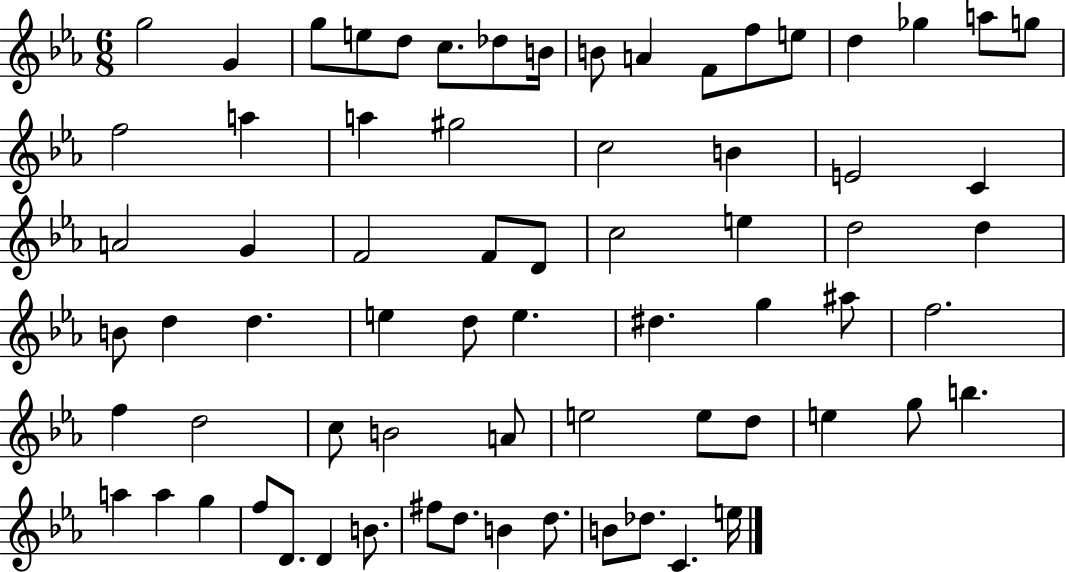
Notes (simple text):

G5/h G4/q G5/e E5/e D5/e C5/e. Db5/e B4/s B4/e A4/q F4/e F5/e E5/e D5/q Gb5/q A5/e G5/e F5/h A5/q A5/q G#5/h C5/h B4/q E4/h C4/q A4/h G4/q F4/h F4/e D4/e C5/h E5/q D5/h D5/q B4/e D5/q D5/q. E5/q D5/e E5/q. D#5/q. G5/q A#5/e F5/h. F5/q D5/h C5/e B4/h A4/e E5/h E5/e D5/e E5/q G5/e B5/q. A5/q A5/q G5/q F5/e D4/e. D4/q B4/e. F#5/e D5/e. B4/q D5/e. B4/e Db5/e. C4/q. E5/s